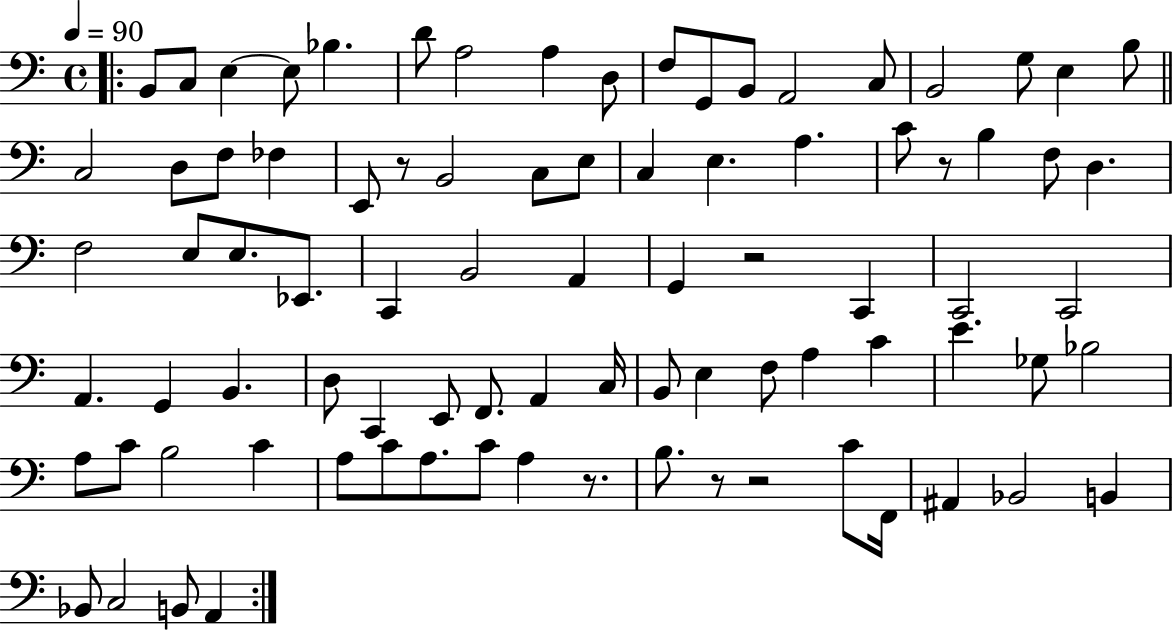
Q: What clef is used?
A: bass